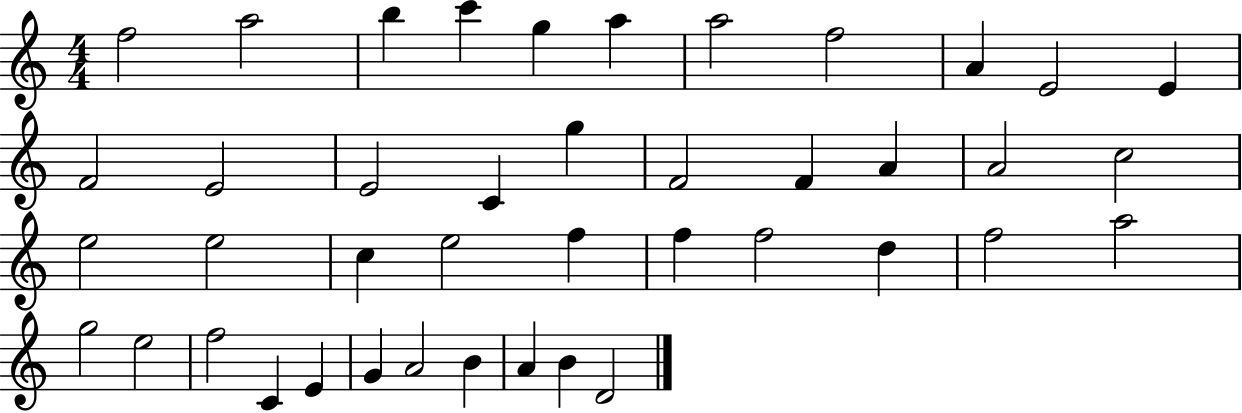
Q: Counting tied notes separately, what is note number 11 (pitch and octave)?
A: E4